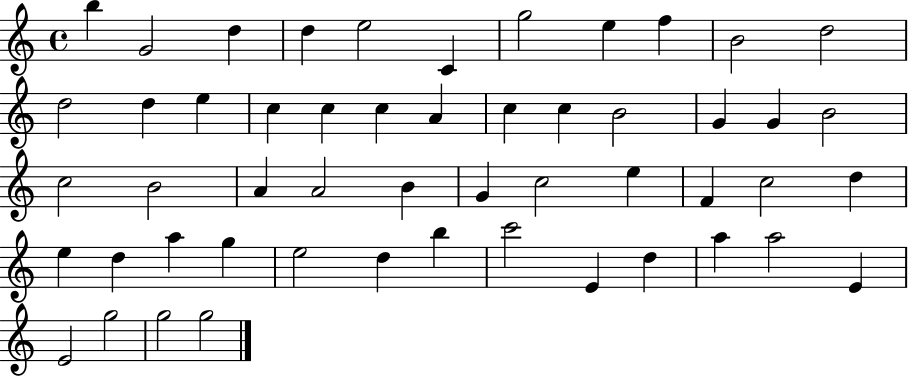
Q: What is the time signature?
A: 4/4